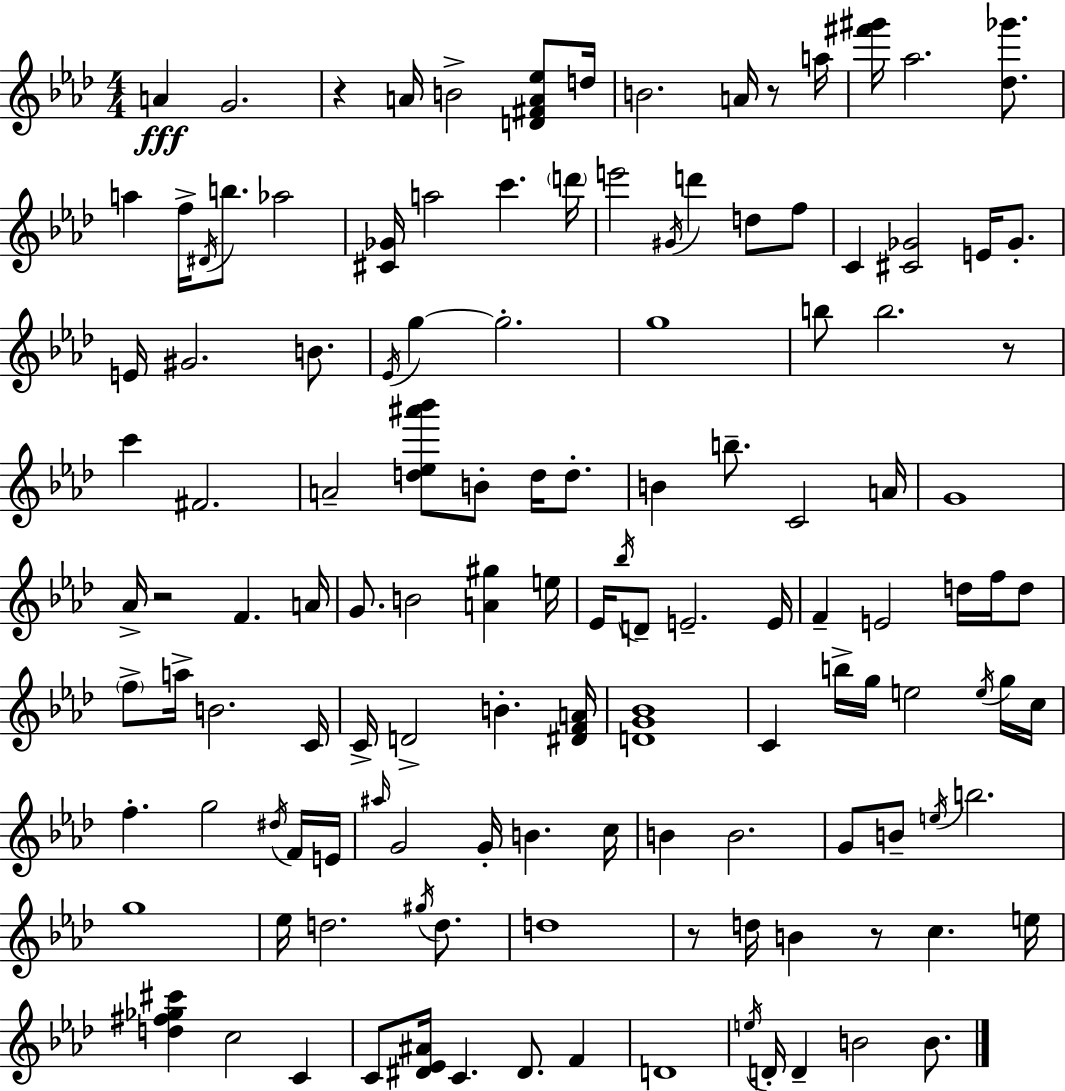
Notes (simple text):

A4/q G4/h. R/q A4/s B4/h [D4,F#4,A4,Eb5]/e D5/s B4/h. A4/s R/e A5/s [F#6,G#6]/s Ab5/h. [Db5,Gb6]/e. A5/q F5/s {D#4/s} B5/e. Ab5/h [C#4,Gb4]/s A5/h C6/q. D6/s E6/h {G#4/s} D6/q D5/e F5/e C4/q [C#4,Gb4]/h E4/s Gb4/e. E4/s G#4/h. B4/e. {Eb4/s} G5/q G5/h. G5/w B5/e B5/h. R/e C6/q F#4/h. A4/h [D5,Eb5,A#6,Bb6]/e B4/e D5/s D5/e. B4/q B5/e. C4/h A4/s G4/w Ab4/s R/h F4/q. A4/s G4/e. B4/h [A4,G#5]/q E5/s Eb4/s {Bb5/s} D4/e E4/h. E4/s F4/q E4/h D5/s F5/s D5/e F5/e A5/s B4/h. C4/s C4/s D4/h B4/q. [D#4,F4,A4]/s [D4,G4,Bb4]/w C4/q B5/s G5/s E5/h {E5/s} G5/s C5/s F5/q. G5/h {D#5/s} F4/s E4/s {A#5/s} G4/h G4/s B4/q. C5/s B4/q B4/h. G4/e B4/e {E5/s} B5/h. G5/w Eb5/s D5/h. {G#5/s} D5/e. D5/w R/e D5/s B4/q R/e C5/q. E5/s [D5,F#5,Gb5,C#6]/q C5/h C4/q C4/e [D#4,Eb4,A#4]/s C4/q. D#4/e. F4/q D4/w {E5/s} D4/s D4/q B4/h B4/e.